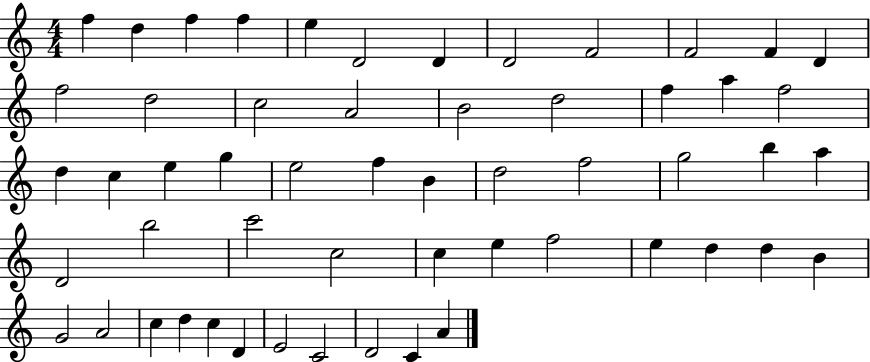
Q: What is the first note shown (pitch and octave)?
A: F5